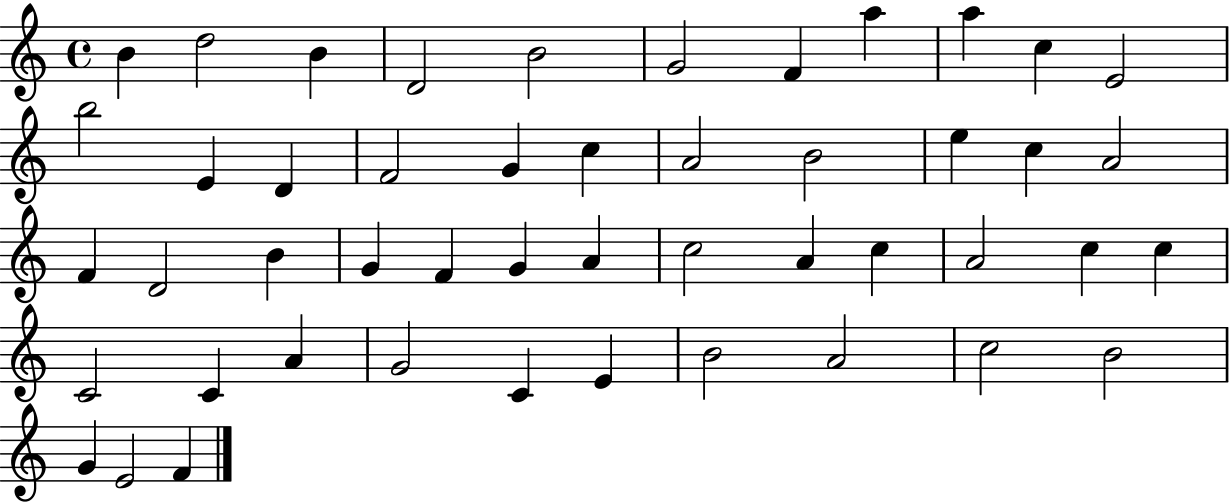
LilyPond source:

{
  \clef treble
  \time 4/4
  \defaultTimeSignature
  \key c \major
  b'4 d''2 b'4 | d'2 b'2 | g'2 f'4 a''4 | a''4 c''4 e'2 | \break b''2 e'4 d'4 | f'2 g'4 c''4 | a'2 b'2 | e''4 c''4 a'2 | \break f'4 d'2 b'4 | g'4 f'4 g'4 a'4 | c''2 a'4 c''4 | a'2 c''4 c''4 | \break c'2 c'4 a'4 | g'2 c'4 e'4 | b'2 a'2 | c''2 b'2 | \break g'4 e'2 f'4 | \bar "|."
}